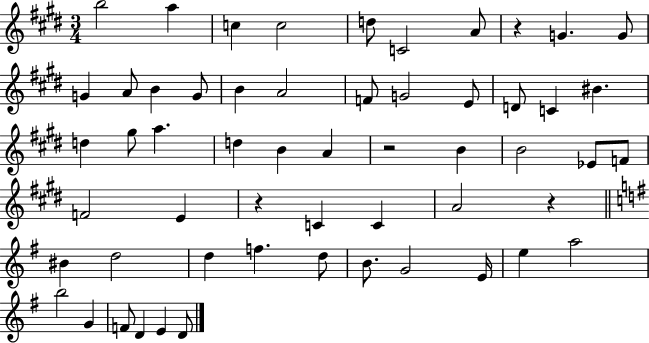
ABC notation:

X:1
T:
M:3/4
L:1/8
K:E
b4 a2 | =c2 =c4 | =d =C4 A | z2 =G3 =G |
=G2 A B2 =G | B2 A4 | =F =G4 E | =D =C2 ^B3 |
=d2 g a3 | =d2 B2 A2 | z4 B2 | B4 _E =F |
=F4 E2 | z2 =C2 =C2 | A4 z2 ||
K:Em
^B2 d4 | d2 =f3 d | B3/2 G4 E/2 | e2 a4 |
b4 G2 | =F D2 E2 D |]